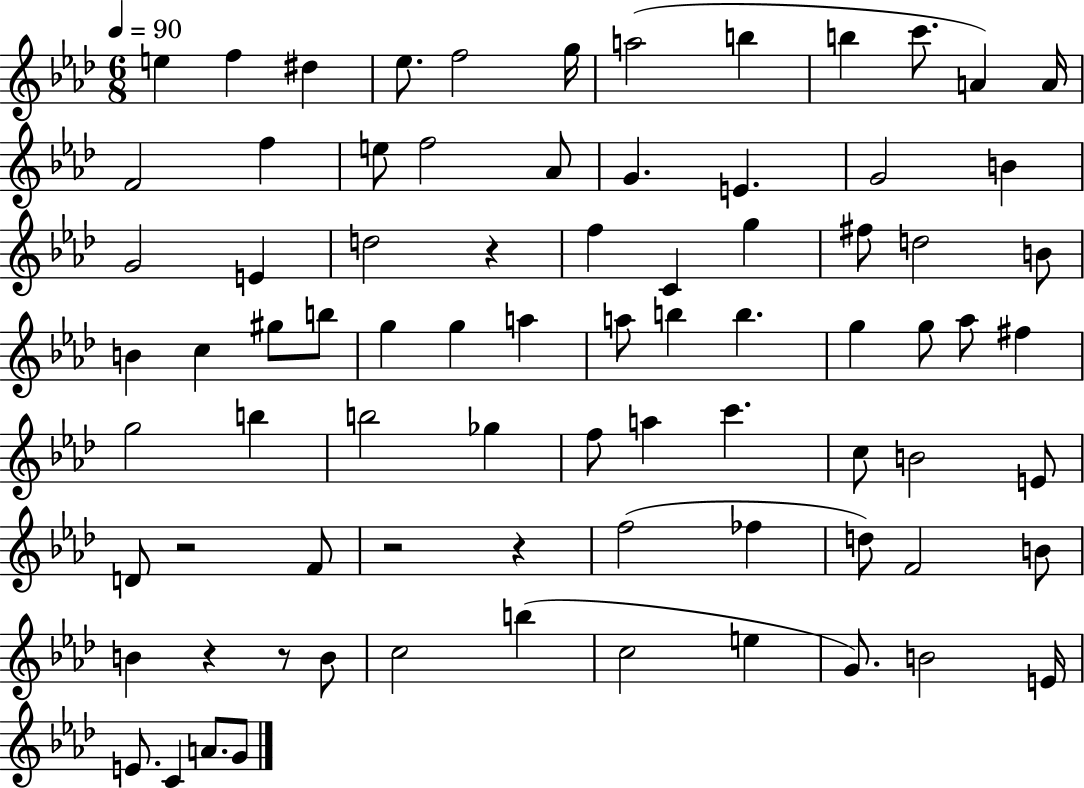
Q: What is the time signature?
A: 6/8